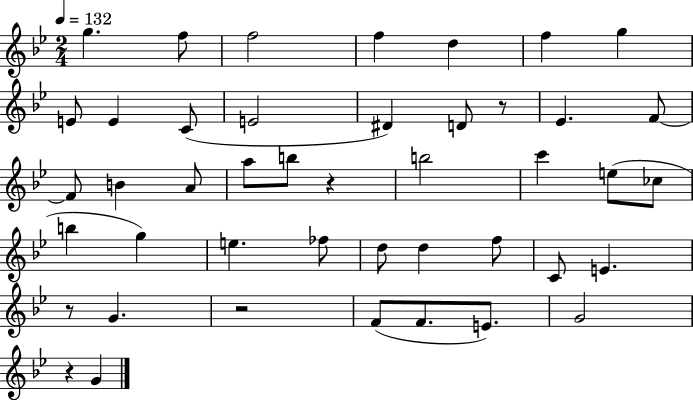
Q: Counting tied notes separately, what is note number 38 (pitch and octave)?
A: G4